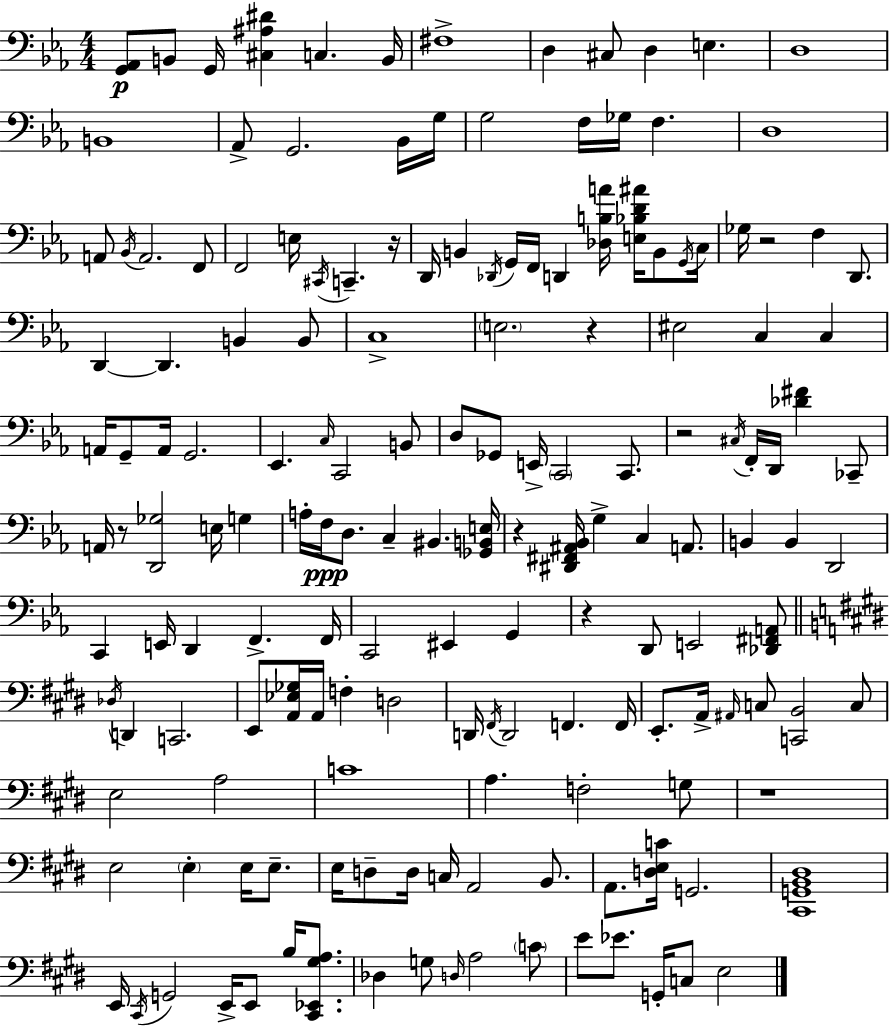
{
  \clef bass
  \numericTimeSignature
  \time 4/4
  \key c \minor
  <g, aes,>8\p b,8 g,16 <cis ais dis'>4 c4. b,16 | fis1-> | d4 cis8 d4 e4. | d1 | \break b,1 | aes,8-> g,2. bes,16 g16 | g2 f16 ges16 f4. | d1 | \break a,8 \acciaccatura { bes,16 } a,2. f,8 | f,2 e16 \acciaccatura { cis,16 } c,4.-- r16 | d,16 b,4 \acciaccatura { des,16 } g,16 f,16 d,4 <des b a'>16 <e bes d' ais'>16 b,8 \acciaccatura { g,16 } c16 | ges16 r2 f4 d,8. | \break d,4~ d,4. b,4 b,8 | c1-> | \parenthesize e2. r4 | eis2 c4 c4 | \break a,16 g,8-- a,16 g,2. | ees,4. \grace { c16 } c,2 b,8 | d8 ges,8 e,16-> \parenthesize c,2 c,8. | r2 \acciaccatura { cis16 } f,16-. d,16 <des' fis'>4 ces,8-- | \break a,16 r8 <d, ges>2 e16 g4 | a16-. f16\ppp d8. c4-- bis,4. <ges, b, e>16 | r4 <dis, fis, ais, bes,>16 g4-> c4 a,8. | b,4 b,4 d,2 | \break c,4 e,16 d,4 f,4.-> f,16 | c,2 eis,4 g,4 | r4 d,8 e,2 <des, fis, a,>8 | \bar "||" \break \key e \major \acciaccatura { des16 } d,4 c,2. | e,8 <a, ees ges>16 a,16 f4-. d2 | d,16 \acciaccatura { fis,16 } d,2 f,4. f,16 | e,8.-. a,16-> \grace { ais,16 } c8 <c, b,>2 c8 | \break e2 a2 | c'1 | a4. f2-. g8 | r1 | \break e2 \parenthesize e4-. e16 e8.-- | e16 d8-- d16 c16 a,2 b,8. | a,8. <d e c'>16 g,2. | <cis, g, b, dis>1 | \break e,16 \acciaccatura { cis,16 } g,2 e,16-> e,8 b16 <cis, ees, gis a>8. | des4 g8 \grace { d16 } a2 \parenthesize c'8 | e'8 ees'8. g,16-. c8 e2 | \bar "|."
}